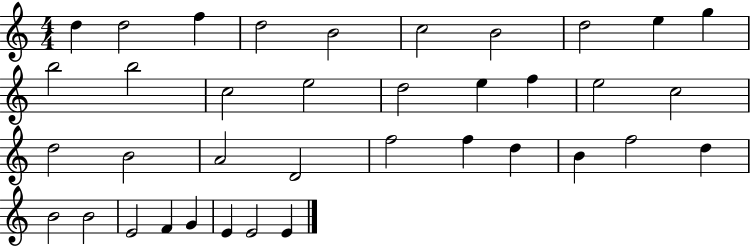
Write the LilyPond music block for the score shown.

{
  \clef treble
  \numericTimeSignature
  \time 4/4
  \key c \major
  d''4 d''2 f''4 | d''2 b'2 | c''2 b'2 | d''2 e''4 g''4 | \break b''2 b''2 | c''2 e''2 | d''2 e''4 f''4 | e''2 c''2 | \break d''2 b'2 | a'2 d'2 | f''2 f''4 d''4 | b'4 f''2 d''4 | \break b'2 b'2 | e'2 f'4 g'4 | e'4 e'2 e'4 | \bar "|."
}